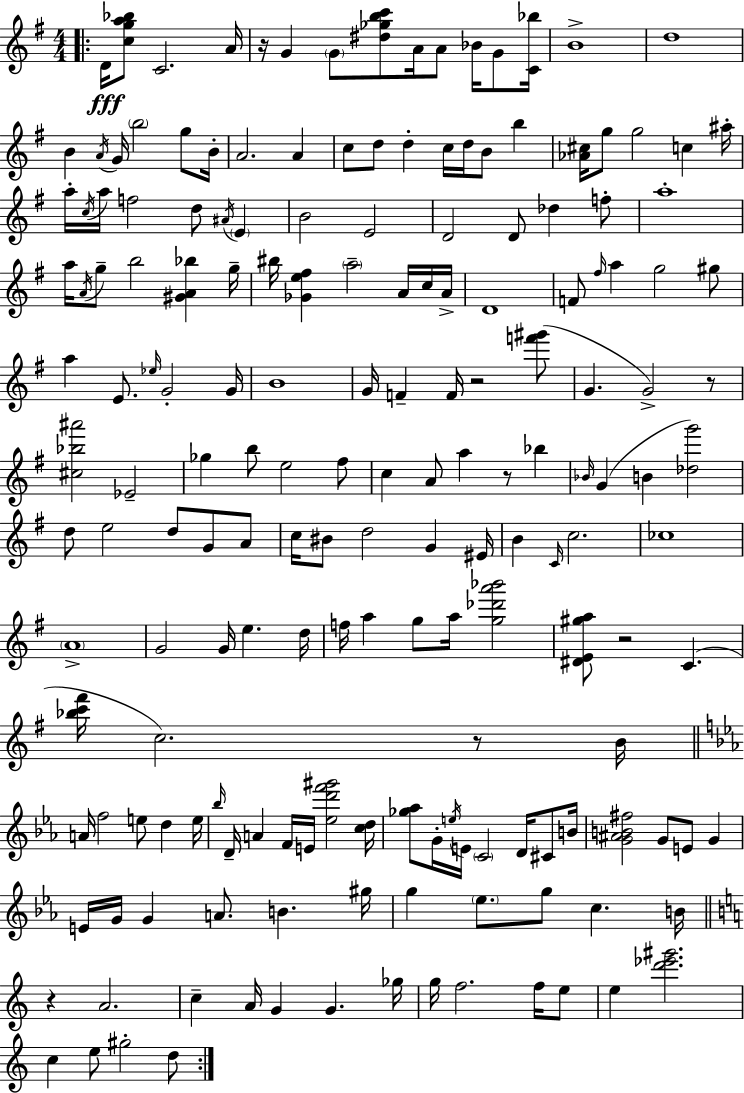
X:1
T:
M:4/4
L:1/8
K:G
|: !fff!D/2 [cga_b] C6 A/2 | z/2 G2 G [^d_gbc'] A/2 A _B/2 =G [C_b]/2 | !accent!B8 | d8 |
B2 {/A/2} G/2 b4 g .B/2 | A6 A2 | c d .d2 c/2 d/2 B b2 | [_A^c]/2 g g4 =c2 .^a/2 |
.a/2 {/c/2} a/2 =f4 d {/^A/2} E2 | B4 E4 | D4 D _d2 .=f | .a8 |
a/2 {/A/2} !tenuto!g b4 [^GA_b]2 !tenuto!=g/2 | ^b/2 [_Gef]2 !tenuto!a4 A/2 c/2 !accent!A/2 | D8 | =F {^f/2} a2 g4 ^g |
a2 E3/2 {_e/2} .G4 G/2 | B8 | G/2 !tenuto!=F2 =F/2 z4 ([=f'^g'] | G3 !accent!G4) z |
[^c_b^a']4 !tenuto!_E4 | _g2 b e4 f | c2 A a2 z _b2 | {_B/2} (G2 =B2 [_dg']4) |
d e4 d G A | c/2 ^B d4 G2 ^E/2 | B2 {C/2} c6 | _c8 |
!accent!A8 | G4 G/2 e3 d/2 | =f/2 a2 g a/2 [g_d'a'_b']4 | [^DE^ga] z4 (C3 |
[_bc'f']/2 c6) z =B/2 ||
K:Eb
=A/2 f4 =e d2 =e/2 | {b/2} !tenuto!D/2 =A2 F/2 =E/2 [_ed'f'^g']4 [cd]/2 | [_ga] .=G/2 {/=e/2} =E/2 C4 D/2 ^C =B/2 | [G^A=B^f]4 G =E G2 |
=E/2 G/2 G2 =A3/2 =B3 ^g/2 | g2 e3/2 g c3 =B/2 ||
K:C
z2 A6 | !tenuto!c2 A/2 G2 G3 _g/2 | g/2 f6 f/2 e | e2 [d'_e'^g']6 |
c2 e .^g4 d :|